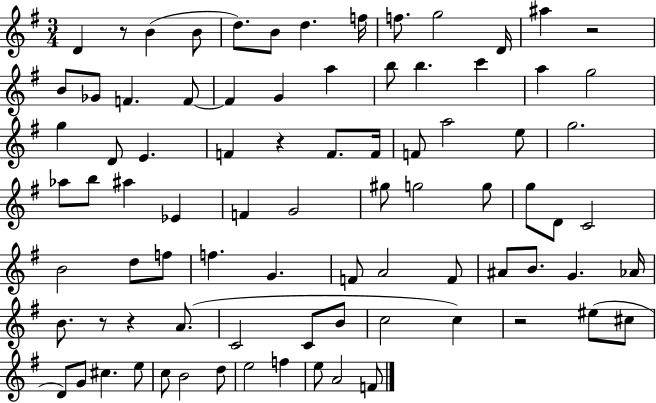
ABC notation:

X:1
T:
M:3/4
L:1/8
K:G
D2 z (B2 B | d3/2) B d3 =f/2 | =f3/2 g4 D/2 | ^a2 z4 |
B _G =F3 =F- | =F2 G2 a2 | b b3 c'2 | a2 g4 |
g2 D E3 | =F2 z2 =F3/2 =F/2 | =F a4 e | g6 |
_a b ^a2 _E2 | =F2 G4 | ^g =g4 =g | g D C4 |
B4 d =f | =f3 G3 | =F A4 =F | ^A B3/2 G3 _A/2 |
B3/2 z z2 (A3/2 | C4 C B | c4 c2) | z4 (^e ^c |
D) G ^c3 e | c B4 d | e4 =f2 | e A4 =F |]